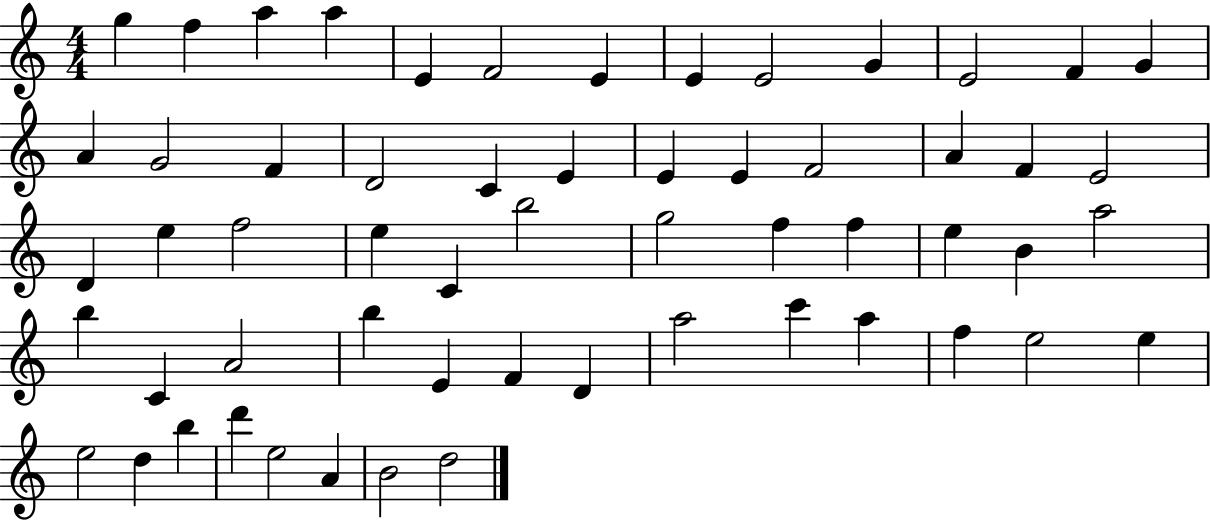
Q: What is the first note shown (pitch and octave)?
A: G5